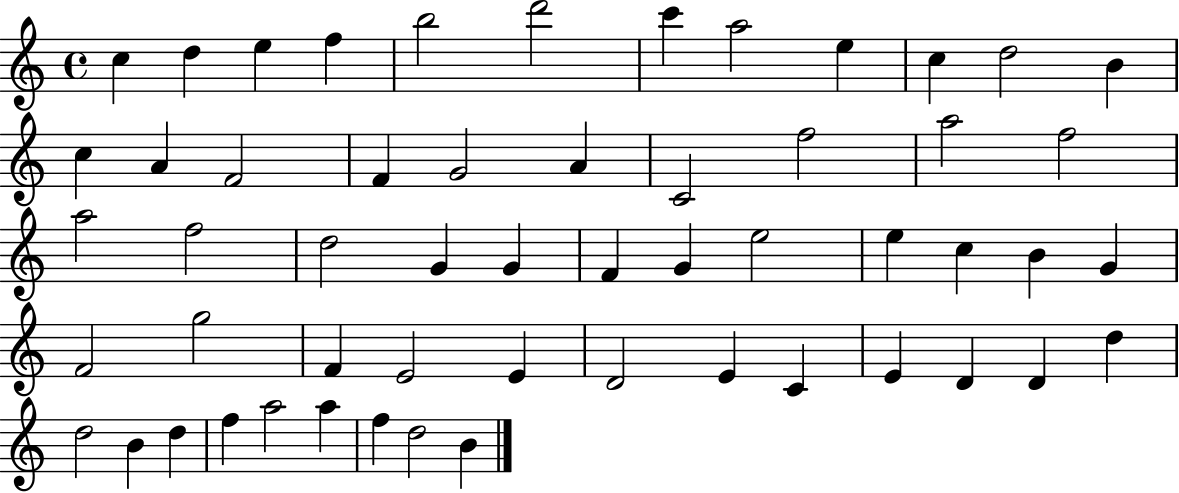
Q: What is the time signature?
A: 4/4